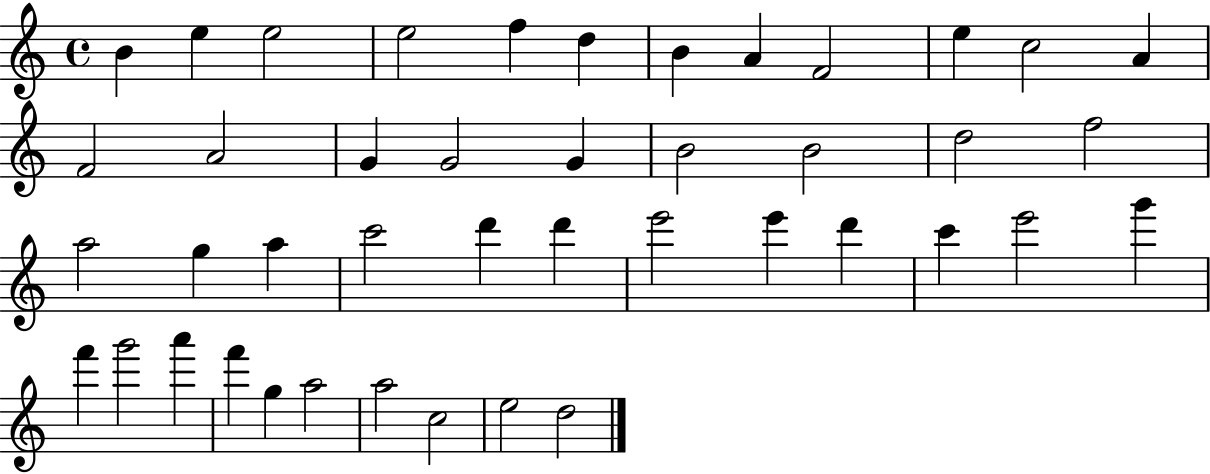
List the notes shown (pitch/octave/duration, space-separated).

B4/q E5/q E5/h E5/h F5/q D5/q B4/q A4/q F4/h E5/q C5/h A4/q F4/h A4/h G4/q G4/h G4/q B4/h B4/h D5/h F5/h A5/h G5/q A5/q C6/h D6/q D6/q E6/h E6/q D6/q C6/q E6/h G6/q F6/q G6/h A6/q F6/q G5/q A5/h A5/h C5/h E5/h D5/h